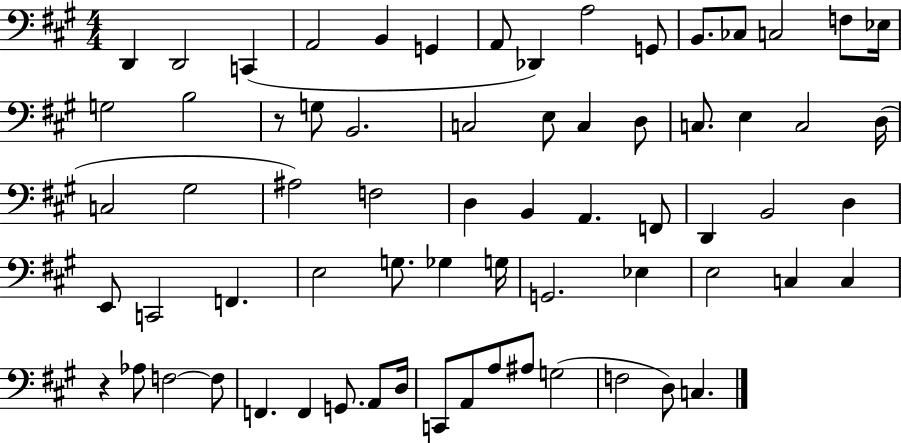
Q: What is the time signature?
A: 4/4